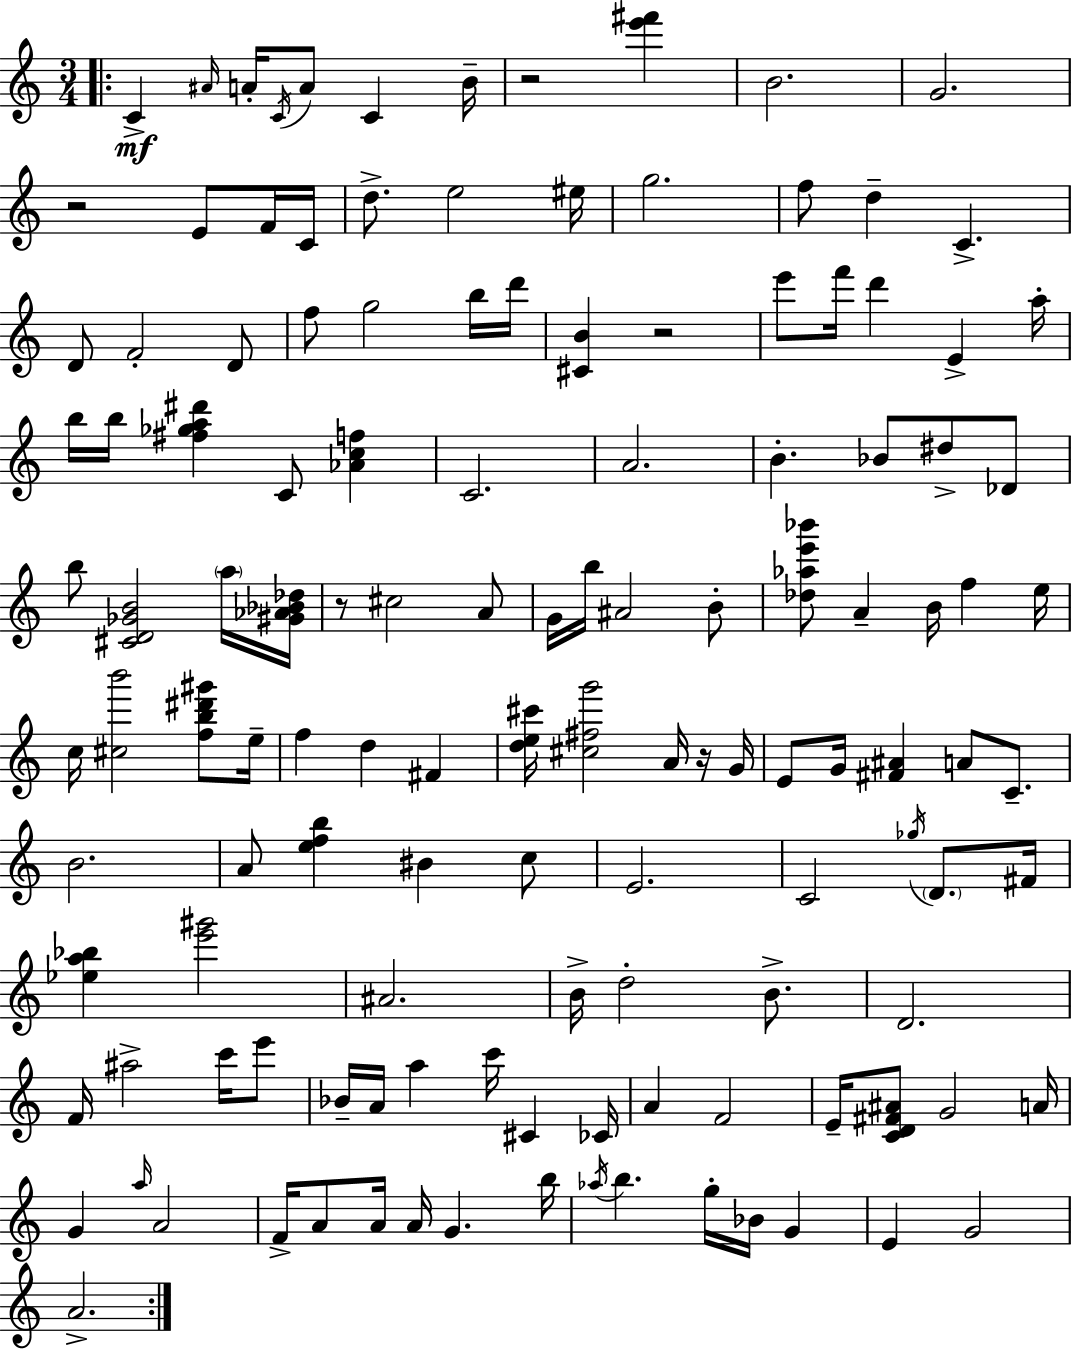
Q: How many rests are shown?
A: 5